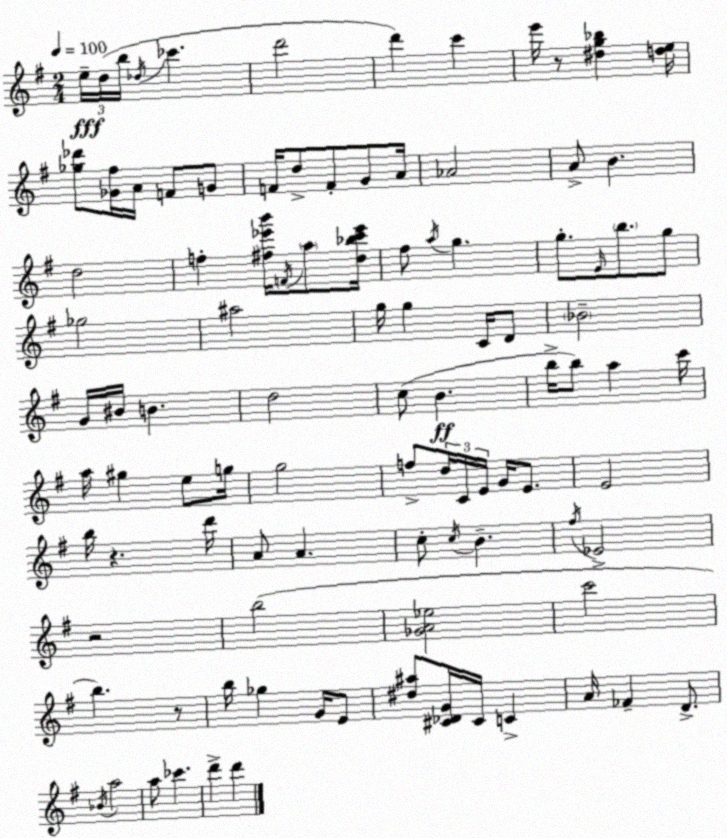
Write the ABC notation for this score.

X:1
T:
M:2/4
L:1/8
Q:1/4=100
K:G
(3!fff!!tenuto!e/2 (d/2 b/2 {/_d/2} _c'3 | d'4 | d'2) c'2 | e'/2 z [^dg_b]2 [=de]/2 |
[_g_d'] [_Gf]/2 A/2 =F =G | =F/2 !accent!d .=F G A/2 | _A4 | !accent!A B3 |
d4 | .=f2 [^f_e'b']/2 {/=F/2} a [d_bc'_e']/2 | f {/a/2} g3 | .g3/2 {E/2} b3/2 g |
_g4 | ^a4 | g/2 g2 C/2 D | !tenuto!_B4 |
G/2 ^B/2 =B3 | d4 | (c !ff!B3 | !accent!b/2 b) a2 c'/2 |
a/2 ^g2 e =g/2 | g4 | !accent!=f (3d/2 C/2 E/2 G/2 E3/2 | E4 |
b/2 z3 d'/2 | A A3 | .c {/c/2} !tenuto!B3 | {/f/2} !accent!_E4 |
z4 | (b4 | [_GA_e]4 | c'4 |
b3) z | b/2 _g2 =G/2 E | [^d^a] [^C_DG]/2 ^C/2 !accent!=C2 | A/2 !tenuto!_F2 !accent!D3/2 |
{/_B/2} a4 | a _c'3 | !accent!d'2 d'2 |]